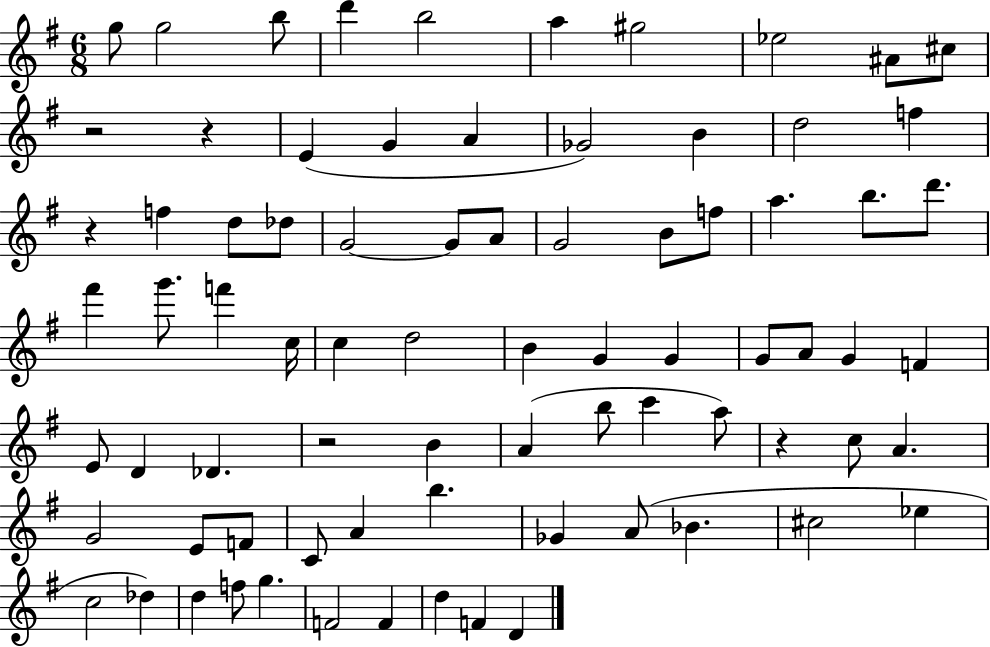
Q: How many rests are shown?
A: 5